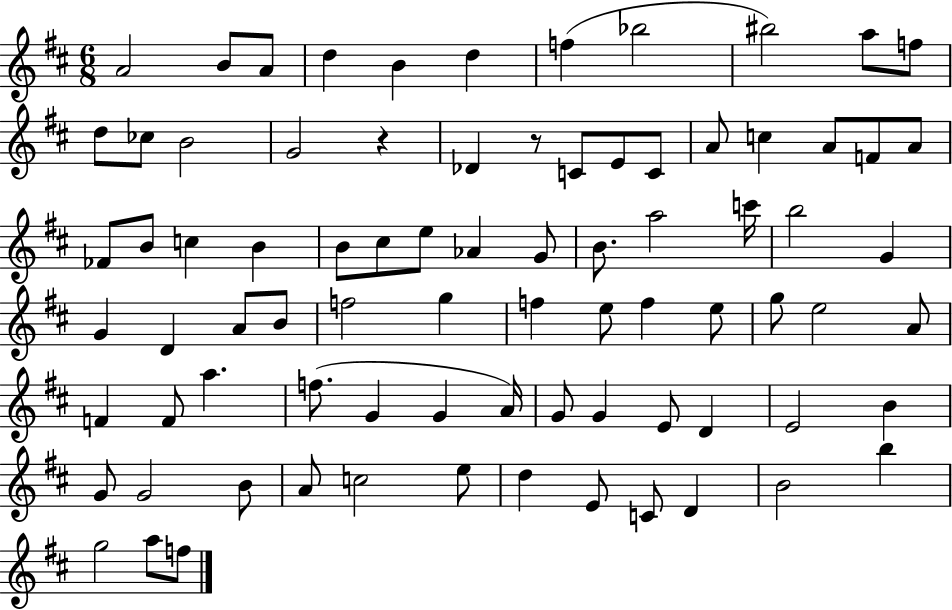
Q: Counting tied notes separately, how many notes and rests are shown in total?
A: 81